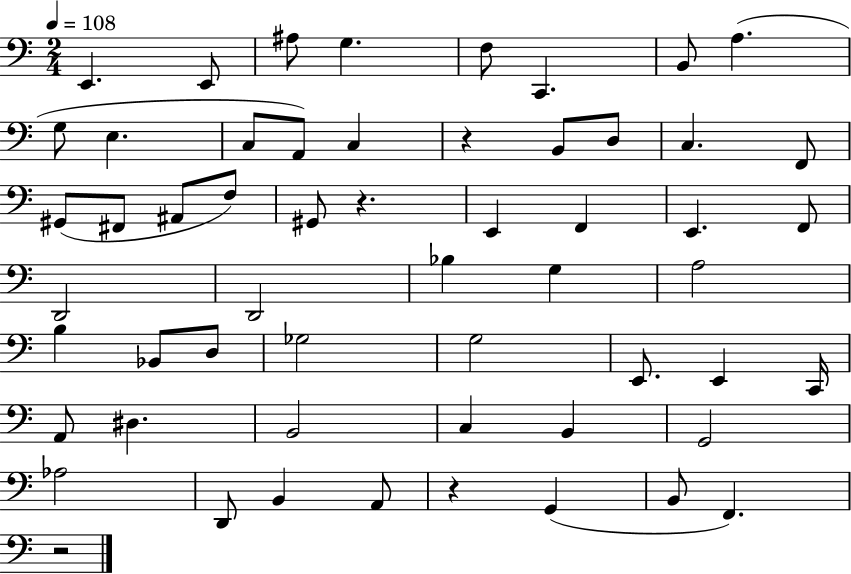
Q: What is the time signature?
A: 2/4